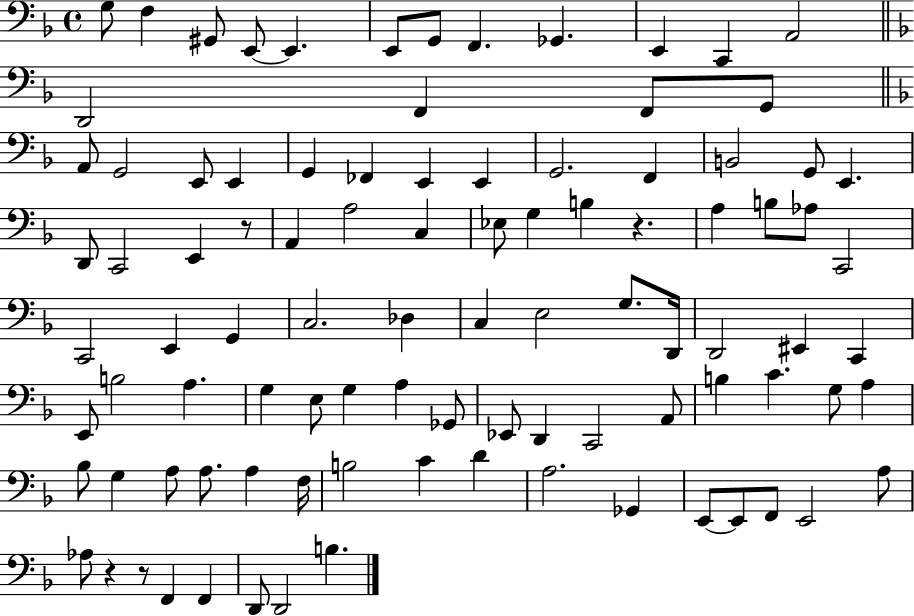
{
  \clef bass
  \time 4/4
  \defaultTimeSignature
  \key f \major
  g8 f4 gis,8 e,8~ e,4. | e,8 g,8 f,4. ges,4. | e,4 c,4 a,2 | \bar "||" \break \key d \minor d,2 f,4 f,8 g,8 | \bar "||" \break \key f \major a,8 g,2 e,8 e,4 | g,4 fes,4 e,4 e,4 | g,2. f,4 | b,2 g,8 e,4. | \break d,8 c,2 e,4 r8 | a,4 a2 c4 | ees8 g4 b4 r4. | a4 b8 aes8 c,2 | \break c,2 e,4 g,4 | c2. des4 | c4 e2 g8. d,16 | d,2 eis,4 c,4 | \break e,8 b2 a4. | g4 e8 g4 a4 ges,8 | ees,8 d,4 c,2 a,8 | b4 c'4. g8 a4 | \break bes8 g4 a8 a8. a4 f16 | b2 c'4 d'4 | a2. ges,4 | e,8~ e,8 f,8 e,2 a8 | \break aes8 r4 r8 f,4 f,4 | d,8 d,2 b4. | \bar "|."
}